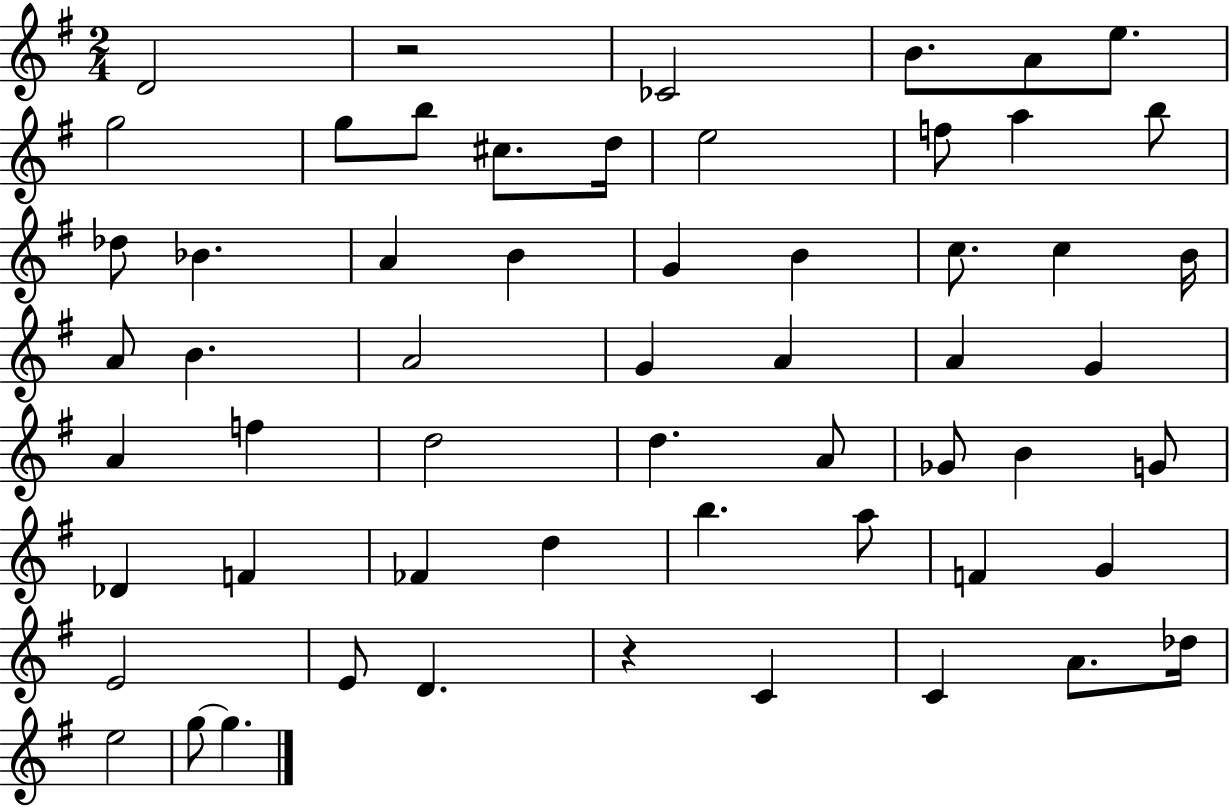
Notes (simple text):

D4/h R/h Cb4/h B4/e. A4/e E5/e. G5/h G5/e B5/e C#5/e. D5/s E5/h F5/e A5/q B5/e Db5/e Bb4/q. A4/q B4/q G4/q B4/q C5/e. C5/q B4/s A4/e B4/q. A4/h G4/q A4/q A4/q G4/q A4/q F5/q D5/h D5/q. A4/e Gb4/e B4/q G4/e Db4/q F4/q Fb4/q D5/q B5/q. A5/e F4/q G4/q E4/h E4/e D4/q. R/q C4/q C4/q A4/e. Db5/s E5/h G5/e G5/q.